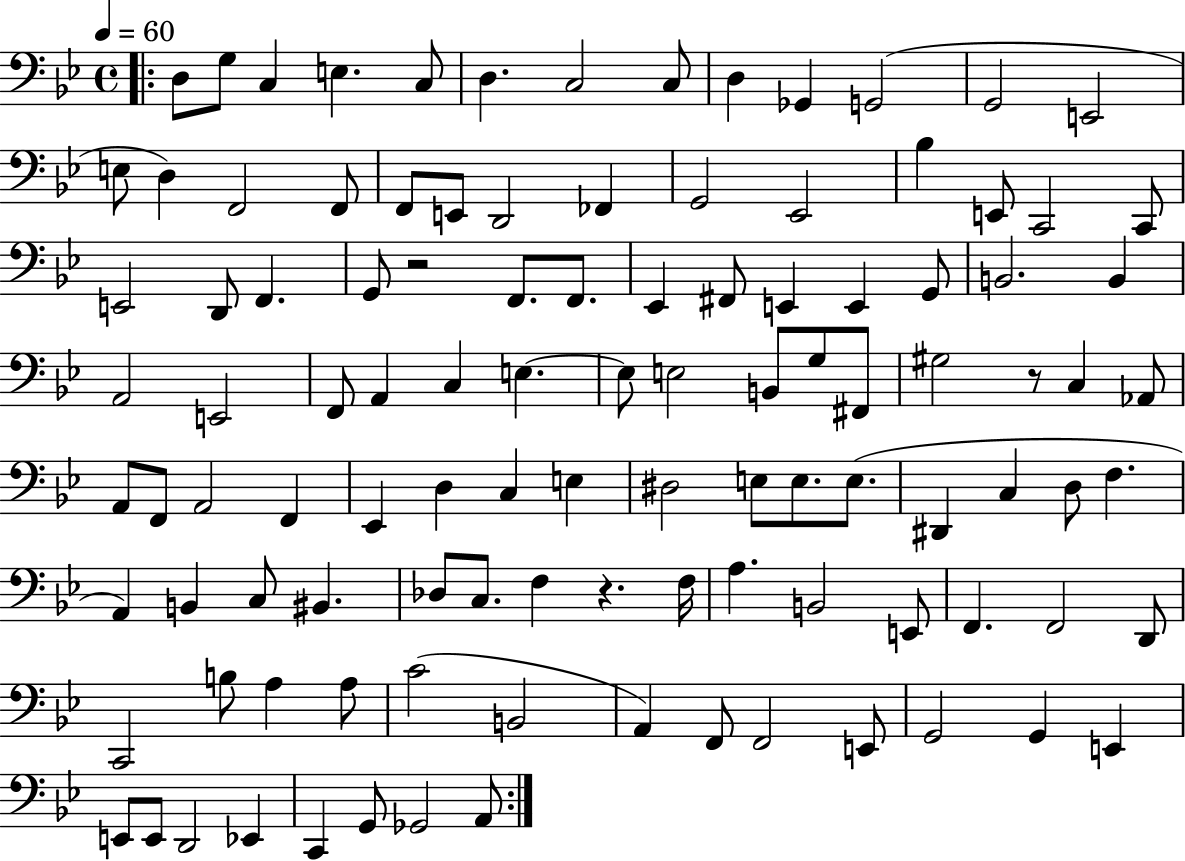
{
  \clef bass
  \time 4/4
  \defaultTimeSignature
  \key bes \major
  \tempo 4 = 60
  \repeat volta 2 { \bar ".|:" d8 g8 c4 e4. c8 | d4. c2 c8 | d4 ges,4 g,2( | g,2 e,2 | \break e8 d4) f,2 f,8 | f,8 e,8 d,2 fes,4 | g,2 ees,2 | bes4 e,8 c,2 c,8 | \break e,2 d,8 f,4. | g,8 r2 f,8. f,8. | ees,4 fis,8 e,4 e,4 g,8 | b,2. b,4 | \break a,2 e,2 | f,8 a,4 c4 e4.~ | e8 e2 b,8 g8 fis,8 | gis2 r8 c4 aes,8 | \break a,8 f,8 a,2 f,4 | ees,4 d4 c4 e4 | dis2 e8 e8. e8.( | dis,4 c4 d8 f4. | \break a,4) b,4 c8 bis,4. | des8 c8. f4 r4. f16 | a4. b,2 e,8 | f,4. f,2 d,8 | \break c,2 b8 a4 a8 | c'2( b,2 | a,4) f,8 f,2 e,8 | g,2 g,4 e,4 | \break e,8 e,8 d,2 ees,4 | c,4 g,8 ges,2 a,8 | }
}